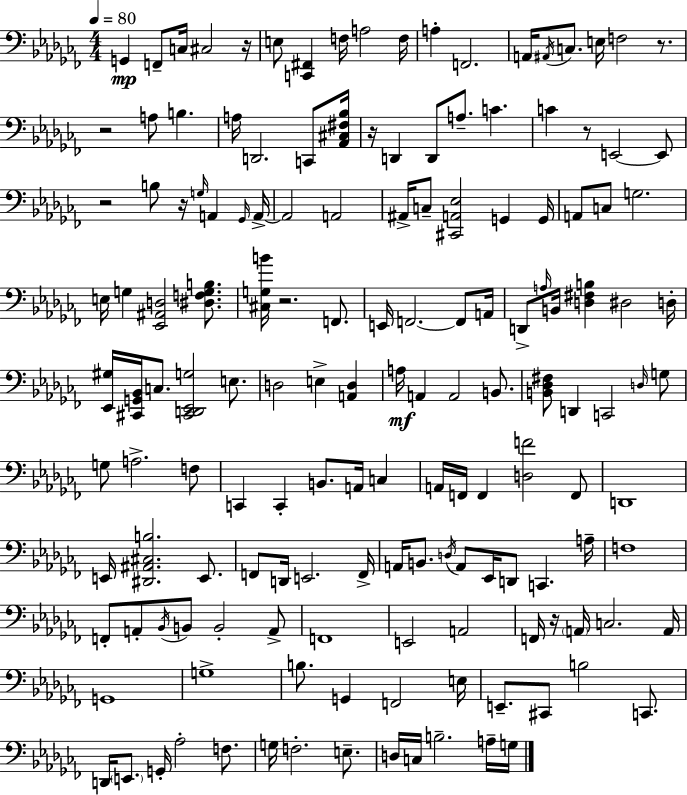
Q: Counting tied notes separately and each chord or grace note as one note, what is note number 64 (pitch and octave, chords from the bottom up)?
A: [C#2,D2,Eb2,G3]